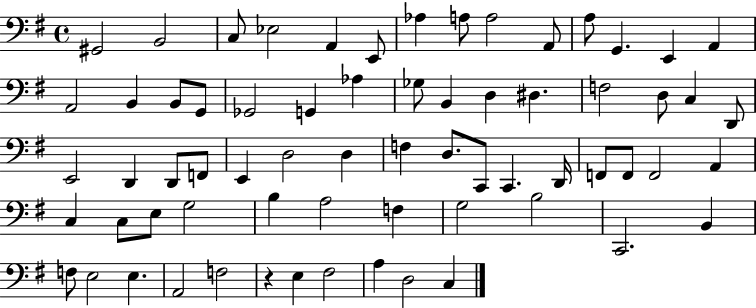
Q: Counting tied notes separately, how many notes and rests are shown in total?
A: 67